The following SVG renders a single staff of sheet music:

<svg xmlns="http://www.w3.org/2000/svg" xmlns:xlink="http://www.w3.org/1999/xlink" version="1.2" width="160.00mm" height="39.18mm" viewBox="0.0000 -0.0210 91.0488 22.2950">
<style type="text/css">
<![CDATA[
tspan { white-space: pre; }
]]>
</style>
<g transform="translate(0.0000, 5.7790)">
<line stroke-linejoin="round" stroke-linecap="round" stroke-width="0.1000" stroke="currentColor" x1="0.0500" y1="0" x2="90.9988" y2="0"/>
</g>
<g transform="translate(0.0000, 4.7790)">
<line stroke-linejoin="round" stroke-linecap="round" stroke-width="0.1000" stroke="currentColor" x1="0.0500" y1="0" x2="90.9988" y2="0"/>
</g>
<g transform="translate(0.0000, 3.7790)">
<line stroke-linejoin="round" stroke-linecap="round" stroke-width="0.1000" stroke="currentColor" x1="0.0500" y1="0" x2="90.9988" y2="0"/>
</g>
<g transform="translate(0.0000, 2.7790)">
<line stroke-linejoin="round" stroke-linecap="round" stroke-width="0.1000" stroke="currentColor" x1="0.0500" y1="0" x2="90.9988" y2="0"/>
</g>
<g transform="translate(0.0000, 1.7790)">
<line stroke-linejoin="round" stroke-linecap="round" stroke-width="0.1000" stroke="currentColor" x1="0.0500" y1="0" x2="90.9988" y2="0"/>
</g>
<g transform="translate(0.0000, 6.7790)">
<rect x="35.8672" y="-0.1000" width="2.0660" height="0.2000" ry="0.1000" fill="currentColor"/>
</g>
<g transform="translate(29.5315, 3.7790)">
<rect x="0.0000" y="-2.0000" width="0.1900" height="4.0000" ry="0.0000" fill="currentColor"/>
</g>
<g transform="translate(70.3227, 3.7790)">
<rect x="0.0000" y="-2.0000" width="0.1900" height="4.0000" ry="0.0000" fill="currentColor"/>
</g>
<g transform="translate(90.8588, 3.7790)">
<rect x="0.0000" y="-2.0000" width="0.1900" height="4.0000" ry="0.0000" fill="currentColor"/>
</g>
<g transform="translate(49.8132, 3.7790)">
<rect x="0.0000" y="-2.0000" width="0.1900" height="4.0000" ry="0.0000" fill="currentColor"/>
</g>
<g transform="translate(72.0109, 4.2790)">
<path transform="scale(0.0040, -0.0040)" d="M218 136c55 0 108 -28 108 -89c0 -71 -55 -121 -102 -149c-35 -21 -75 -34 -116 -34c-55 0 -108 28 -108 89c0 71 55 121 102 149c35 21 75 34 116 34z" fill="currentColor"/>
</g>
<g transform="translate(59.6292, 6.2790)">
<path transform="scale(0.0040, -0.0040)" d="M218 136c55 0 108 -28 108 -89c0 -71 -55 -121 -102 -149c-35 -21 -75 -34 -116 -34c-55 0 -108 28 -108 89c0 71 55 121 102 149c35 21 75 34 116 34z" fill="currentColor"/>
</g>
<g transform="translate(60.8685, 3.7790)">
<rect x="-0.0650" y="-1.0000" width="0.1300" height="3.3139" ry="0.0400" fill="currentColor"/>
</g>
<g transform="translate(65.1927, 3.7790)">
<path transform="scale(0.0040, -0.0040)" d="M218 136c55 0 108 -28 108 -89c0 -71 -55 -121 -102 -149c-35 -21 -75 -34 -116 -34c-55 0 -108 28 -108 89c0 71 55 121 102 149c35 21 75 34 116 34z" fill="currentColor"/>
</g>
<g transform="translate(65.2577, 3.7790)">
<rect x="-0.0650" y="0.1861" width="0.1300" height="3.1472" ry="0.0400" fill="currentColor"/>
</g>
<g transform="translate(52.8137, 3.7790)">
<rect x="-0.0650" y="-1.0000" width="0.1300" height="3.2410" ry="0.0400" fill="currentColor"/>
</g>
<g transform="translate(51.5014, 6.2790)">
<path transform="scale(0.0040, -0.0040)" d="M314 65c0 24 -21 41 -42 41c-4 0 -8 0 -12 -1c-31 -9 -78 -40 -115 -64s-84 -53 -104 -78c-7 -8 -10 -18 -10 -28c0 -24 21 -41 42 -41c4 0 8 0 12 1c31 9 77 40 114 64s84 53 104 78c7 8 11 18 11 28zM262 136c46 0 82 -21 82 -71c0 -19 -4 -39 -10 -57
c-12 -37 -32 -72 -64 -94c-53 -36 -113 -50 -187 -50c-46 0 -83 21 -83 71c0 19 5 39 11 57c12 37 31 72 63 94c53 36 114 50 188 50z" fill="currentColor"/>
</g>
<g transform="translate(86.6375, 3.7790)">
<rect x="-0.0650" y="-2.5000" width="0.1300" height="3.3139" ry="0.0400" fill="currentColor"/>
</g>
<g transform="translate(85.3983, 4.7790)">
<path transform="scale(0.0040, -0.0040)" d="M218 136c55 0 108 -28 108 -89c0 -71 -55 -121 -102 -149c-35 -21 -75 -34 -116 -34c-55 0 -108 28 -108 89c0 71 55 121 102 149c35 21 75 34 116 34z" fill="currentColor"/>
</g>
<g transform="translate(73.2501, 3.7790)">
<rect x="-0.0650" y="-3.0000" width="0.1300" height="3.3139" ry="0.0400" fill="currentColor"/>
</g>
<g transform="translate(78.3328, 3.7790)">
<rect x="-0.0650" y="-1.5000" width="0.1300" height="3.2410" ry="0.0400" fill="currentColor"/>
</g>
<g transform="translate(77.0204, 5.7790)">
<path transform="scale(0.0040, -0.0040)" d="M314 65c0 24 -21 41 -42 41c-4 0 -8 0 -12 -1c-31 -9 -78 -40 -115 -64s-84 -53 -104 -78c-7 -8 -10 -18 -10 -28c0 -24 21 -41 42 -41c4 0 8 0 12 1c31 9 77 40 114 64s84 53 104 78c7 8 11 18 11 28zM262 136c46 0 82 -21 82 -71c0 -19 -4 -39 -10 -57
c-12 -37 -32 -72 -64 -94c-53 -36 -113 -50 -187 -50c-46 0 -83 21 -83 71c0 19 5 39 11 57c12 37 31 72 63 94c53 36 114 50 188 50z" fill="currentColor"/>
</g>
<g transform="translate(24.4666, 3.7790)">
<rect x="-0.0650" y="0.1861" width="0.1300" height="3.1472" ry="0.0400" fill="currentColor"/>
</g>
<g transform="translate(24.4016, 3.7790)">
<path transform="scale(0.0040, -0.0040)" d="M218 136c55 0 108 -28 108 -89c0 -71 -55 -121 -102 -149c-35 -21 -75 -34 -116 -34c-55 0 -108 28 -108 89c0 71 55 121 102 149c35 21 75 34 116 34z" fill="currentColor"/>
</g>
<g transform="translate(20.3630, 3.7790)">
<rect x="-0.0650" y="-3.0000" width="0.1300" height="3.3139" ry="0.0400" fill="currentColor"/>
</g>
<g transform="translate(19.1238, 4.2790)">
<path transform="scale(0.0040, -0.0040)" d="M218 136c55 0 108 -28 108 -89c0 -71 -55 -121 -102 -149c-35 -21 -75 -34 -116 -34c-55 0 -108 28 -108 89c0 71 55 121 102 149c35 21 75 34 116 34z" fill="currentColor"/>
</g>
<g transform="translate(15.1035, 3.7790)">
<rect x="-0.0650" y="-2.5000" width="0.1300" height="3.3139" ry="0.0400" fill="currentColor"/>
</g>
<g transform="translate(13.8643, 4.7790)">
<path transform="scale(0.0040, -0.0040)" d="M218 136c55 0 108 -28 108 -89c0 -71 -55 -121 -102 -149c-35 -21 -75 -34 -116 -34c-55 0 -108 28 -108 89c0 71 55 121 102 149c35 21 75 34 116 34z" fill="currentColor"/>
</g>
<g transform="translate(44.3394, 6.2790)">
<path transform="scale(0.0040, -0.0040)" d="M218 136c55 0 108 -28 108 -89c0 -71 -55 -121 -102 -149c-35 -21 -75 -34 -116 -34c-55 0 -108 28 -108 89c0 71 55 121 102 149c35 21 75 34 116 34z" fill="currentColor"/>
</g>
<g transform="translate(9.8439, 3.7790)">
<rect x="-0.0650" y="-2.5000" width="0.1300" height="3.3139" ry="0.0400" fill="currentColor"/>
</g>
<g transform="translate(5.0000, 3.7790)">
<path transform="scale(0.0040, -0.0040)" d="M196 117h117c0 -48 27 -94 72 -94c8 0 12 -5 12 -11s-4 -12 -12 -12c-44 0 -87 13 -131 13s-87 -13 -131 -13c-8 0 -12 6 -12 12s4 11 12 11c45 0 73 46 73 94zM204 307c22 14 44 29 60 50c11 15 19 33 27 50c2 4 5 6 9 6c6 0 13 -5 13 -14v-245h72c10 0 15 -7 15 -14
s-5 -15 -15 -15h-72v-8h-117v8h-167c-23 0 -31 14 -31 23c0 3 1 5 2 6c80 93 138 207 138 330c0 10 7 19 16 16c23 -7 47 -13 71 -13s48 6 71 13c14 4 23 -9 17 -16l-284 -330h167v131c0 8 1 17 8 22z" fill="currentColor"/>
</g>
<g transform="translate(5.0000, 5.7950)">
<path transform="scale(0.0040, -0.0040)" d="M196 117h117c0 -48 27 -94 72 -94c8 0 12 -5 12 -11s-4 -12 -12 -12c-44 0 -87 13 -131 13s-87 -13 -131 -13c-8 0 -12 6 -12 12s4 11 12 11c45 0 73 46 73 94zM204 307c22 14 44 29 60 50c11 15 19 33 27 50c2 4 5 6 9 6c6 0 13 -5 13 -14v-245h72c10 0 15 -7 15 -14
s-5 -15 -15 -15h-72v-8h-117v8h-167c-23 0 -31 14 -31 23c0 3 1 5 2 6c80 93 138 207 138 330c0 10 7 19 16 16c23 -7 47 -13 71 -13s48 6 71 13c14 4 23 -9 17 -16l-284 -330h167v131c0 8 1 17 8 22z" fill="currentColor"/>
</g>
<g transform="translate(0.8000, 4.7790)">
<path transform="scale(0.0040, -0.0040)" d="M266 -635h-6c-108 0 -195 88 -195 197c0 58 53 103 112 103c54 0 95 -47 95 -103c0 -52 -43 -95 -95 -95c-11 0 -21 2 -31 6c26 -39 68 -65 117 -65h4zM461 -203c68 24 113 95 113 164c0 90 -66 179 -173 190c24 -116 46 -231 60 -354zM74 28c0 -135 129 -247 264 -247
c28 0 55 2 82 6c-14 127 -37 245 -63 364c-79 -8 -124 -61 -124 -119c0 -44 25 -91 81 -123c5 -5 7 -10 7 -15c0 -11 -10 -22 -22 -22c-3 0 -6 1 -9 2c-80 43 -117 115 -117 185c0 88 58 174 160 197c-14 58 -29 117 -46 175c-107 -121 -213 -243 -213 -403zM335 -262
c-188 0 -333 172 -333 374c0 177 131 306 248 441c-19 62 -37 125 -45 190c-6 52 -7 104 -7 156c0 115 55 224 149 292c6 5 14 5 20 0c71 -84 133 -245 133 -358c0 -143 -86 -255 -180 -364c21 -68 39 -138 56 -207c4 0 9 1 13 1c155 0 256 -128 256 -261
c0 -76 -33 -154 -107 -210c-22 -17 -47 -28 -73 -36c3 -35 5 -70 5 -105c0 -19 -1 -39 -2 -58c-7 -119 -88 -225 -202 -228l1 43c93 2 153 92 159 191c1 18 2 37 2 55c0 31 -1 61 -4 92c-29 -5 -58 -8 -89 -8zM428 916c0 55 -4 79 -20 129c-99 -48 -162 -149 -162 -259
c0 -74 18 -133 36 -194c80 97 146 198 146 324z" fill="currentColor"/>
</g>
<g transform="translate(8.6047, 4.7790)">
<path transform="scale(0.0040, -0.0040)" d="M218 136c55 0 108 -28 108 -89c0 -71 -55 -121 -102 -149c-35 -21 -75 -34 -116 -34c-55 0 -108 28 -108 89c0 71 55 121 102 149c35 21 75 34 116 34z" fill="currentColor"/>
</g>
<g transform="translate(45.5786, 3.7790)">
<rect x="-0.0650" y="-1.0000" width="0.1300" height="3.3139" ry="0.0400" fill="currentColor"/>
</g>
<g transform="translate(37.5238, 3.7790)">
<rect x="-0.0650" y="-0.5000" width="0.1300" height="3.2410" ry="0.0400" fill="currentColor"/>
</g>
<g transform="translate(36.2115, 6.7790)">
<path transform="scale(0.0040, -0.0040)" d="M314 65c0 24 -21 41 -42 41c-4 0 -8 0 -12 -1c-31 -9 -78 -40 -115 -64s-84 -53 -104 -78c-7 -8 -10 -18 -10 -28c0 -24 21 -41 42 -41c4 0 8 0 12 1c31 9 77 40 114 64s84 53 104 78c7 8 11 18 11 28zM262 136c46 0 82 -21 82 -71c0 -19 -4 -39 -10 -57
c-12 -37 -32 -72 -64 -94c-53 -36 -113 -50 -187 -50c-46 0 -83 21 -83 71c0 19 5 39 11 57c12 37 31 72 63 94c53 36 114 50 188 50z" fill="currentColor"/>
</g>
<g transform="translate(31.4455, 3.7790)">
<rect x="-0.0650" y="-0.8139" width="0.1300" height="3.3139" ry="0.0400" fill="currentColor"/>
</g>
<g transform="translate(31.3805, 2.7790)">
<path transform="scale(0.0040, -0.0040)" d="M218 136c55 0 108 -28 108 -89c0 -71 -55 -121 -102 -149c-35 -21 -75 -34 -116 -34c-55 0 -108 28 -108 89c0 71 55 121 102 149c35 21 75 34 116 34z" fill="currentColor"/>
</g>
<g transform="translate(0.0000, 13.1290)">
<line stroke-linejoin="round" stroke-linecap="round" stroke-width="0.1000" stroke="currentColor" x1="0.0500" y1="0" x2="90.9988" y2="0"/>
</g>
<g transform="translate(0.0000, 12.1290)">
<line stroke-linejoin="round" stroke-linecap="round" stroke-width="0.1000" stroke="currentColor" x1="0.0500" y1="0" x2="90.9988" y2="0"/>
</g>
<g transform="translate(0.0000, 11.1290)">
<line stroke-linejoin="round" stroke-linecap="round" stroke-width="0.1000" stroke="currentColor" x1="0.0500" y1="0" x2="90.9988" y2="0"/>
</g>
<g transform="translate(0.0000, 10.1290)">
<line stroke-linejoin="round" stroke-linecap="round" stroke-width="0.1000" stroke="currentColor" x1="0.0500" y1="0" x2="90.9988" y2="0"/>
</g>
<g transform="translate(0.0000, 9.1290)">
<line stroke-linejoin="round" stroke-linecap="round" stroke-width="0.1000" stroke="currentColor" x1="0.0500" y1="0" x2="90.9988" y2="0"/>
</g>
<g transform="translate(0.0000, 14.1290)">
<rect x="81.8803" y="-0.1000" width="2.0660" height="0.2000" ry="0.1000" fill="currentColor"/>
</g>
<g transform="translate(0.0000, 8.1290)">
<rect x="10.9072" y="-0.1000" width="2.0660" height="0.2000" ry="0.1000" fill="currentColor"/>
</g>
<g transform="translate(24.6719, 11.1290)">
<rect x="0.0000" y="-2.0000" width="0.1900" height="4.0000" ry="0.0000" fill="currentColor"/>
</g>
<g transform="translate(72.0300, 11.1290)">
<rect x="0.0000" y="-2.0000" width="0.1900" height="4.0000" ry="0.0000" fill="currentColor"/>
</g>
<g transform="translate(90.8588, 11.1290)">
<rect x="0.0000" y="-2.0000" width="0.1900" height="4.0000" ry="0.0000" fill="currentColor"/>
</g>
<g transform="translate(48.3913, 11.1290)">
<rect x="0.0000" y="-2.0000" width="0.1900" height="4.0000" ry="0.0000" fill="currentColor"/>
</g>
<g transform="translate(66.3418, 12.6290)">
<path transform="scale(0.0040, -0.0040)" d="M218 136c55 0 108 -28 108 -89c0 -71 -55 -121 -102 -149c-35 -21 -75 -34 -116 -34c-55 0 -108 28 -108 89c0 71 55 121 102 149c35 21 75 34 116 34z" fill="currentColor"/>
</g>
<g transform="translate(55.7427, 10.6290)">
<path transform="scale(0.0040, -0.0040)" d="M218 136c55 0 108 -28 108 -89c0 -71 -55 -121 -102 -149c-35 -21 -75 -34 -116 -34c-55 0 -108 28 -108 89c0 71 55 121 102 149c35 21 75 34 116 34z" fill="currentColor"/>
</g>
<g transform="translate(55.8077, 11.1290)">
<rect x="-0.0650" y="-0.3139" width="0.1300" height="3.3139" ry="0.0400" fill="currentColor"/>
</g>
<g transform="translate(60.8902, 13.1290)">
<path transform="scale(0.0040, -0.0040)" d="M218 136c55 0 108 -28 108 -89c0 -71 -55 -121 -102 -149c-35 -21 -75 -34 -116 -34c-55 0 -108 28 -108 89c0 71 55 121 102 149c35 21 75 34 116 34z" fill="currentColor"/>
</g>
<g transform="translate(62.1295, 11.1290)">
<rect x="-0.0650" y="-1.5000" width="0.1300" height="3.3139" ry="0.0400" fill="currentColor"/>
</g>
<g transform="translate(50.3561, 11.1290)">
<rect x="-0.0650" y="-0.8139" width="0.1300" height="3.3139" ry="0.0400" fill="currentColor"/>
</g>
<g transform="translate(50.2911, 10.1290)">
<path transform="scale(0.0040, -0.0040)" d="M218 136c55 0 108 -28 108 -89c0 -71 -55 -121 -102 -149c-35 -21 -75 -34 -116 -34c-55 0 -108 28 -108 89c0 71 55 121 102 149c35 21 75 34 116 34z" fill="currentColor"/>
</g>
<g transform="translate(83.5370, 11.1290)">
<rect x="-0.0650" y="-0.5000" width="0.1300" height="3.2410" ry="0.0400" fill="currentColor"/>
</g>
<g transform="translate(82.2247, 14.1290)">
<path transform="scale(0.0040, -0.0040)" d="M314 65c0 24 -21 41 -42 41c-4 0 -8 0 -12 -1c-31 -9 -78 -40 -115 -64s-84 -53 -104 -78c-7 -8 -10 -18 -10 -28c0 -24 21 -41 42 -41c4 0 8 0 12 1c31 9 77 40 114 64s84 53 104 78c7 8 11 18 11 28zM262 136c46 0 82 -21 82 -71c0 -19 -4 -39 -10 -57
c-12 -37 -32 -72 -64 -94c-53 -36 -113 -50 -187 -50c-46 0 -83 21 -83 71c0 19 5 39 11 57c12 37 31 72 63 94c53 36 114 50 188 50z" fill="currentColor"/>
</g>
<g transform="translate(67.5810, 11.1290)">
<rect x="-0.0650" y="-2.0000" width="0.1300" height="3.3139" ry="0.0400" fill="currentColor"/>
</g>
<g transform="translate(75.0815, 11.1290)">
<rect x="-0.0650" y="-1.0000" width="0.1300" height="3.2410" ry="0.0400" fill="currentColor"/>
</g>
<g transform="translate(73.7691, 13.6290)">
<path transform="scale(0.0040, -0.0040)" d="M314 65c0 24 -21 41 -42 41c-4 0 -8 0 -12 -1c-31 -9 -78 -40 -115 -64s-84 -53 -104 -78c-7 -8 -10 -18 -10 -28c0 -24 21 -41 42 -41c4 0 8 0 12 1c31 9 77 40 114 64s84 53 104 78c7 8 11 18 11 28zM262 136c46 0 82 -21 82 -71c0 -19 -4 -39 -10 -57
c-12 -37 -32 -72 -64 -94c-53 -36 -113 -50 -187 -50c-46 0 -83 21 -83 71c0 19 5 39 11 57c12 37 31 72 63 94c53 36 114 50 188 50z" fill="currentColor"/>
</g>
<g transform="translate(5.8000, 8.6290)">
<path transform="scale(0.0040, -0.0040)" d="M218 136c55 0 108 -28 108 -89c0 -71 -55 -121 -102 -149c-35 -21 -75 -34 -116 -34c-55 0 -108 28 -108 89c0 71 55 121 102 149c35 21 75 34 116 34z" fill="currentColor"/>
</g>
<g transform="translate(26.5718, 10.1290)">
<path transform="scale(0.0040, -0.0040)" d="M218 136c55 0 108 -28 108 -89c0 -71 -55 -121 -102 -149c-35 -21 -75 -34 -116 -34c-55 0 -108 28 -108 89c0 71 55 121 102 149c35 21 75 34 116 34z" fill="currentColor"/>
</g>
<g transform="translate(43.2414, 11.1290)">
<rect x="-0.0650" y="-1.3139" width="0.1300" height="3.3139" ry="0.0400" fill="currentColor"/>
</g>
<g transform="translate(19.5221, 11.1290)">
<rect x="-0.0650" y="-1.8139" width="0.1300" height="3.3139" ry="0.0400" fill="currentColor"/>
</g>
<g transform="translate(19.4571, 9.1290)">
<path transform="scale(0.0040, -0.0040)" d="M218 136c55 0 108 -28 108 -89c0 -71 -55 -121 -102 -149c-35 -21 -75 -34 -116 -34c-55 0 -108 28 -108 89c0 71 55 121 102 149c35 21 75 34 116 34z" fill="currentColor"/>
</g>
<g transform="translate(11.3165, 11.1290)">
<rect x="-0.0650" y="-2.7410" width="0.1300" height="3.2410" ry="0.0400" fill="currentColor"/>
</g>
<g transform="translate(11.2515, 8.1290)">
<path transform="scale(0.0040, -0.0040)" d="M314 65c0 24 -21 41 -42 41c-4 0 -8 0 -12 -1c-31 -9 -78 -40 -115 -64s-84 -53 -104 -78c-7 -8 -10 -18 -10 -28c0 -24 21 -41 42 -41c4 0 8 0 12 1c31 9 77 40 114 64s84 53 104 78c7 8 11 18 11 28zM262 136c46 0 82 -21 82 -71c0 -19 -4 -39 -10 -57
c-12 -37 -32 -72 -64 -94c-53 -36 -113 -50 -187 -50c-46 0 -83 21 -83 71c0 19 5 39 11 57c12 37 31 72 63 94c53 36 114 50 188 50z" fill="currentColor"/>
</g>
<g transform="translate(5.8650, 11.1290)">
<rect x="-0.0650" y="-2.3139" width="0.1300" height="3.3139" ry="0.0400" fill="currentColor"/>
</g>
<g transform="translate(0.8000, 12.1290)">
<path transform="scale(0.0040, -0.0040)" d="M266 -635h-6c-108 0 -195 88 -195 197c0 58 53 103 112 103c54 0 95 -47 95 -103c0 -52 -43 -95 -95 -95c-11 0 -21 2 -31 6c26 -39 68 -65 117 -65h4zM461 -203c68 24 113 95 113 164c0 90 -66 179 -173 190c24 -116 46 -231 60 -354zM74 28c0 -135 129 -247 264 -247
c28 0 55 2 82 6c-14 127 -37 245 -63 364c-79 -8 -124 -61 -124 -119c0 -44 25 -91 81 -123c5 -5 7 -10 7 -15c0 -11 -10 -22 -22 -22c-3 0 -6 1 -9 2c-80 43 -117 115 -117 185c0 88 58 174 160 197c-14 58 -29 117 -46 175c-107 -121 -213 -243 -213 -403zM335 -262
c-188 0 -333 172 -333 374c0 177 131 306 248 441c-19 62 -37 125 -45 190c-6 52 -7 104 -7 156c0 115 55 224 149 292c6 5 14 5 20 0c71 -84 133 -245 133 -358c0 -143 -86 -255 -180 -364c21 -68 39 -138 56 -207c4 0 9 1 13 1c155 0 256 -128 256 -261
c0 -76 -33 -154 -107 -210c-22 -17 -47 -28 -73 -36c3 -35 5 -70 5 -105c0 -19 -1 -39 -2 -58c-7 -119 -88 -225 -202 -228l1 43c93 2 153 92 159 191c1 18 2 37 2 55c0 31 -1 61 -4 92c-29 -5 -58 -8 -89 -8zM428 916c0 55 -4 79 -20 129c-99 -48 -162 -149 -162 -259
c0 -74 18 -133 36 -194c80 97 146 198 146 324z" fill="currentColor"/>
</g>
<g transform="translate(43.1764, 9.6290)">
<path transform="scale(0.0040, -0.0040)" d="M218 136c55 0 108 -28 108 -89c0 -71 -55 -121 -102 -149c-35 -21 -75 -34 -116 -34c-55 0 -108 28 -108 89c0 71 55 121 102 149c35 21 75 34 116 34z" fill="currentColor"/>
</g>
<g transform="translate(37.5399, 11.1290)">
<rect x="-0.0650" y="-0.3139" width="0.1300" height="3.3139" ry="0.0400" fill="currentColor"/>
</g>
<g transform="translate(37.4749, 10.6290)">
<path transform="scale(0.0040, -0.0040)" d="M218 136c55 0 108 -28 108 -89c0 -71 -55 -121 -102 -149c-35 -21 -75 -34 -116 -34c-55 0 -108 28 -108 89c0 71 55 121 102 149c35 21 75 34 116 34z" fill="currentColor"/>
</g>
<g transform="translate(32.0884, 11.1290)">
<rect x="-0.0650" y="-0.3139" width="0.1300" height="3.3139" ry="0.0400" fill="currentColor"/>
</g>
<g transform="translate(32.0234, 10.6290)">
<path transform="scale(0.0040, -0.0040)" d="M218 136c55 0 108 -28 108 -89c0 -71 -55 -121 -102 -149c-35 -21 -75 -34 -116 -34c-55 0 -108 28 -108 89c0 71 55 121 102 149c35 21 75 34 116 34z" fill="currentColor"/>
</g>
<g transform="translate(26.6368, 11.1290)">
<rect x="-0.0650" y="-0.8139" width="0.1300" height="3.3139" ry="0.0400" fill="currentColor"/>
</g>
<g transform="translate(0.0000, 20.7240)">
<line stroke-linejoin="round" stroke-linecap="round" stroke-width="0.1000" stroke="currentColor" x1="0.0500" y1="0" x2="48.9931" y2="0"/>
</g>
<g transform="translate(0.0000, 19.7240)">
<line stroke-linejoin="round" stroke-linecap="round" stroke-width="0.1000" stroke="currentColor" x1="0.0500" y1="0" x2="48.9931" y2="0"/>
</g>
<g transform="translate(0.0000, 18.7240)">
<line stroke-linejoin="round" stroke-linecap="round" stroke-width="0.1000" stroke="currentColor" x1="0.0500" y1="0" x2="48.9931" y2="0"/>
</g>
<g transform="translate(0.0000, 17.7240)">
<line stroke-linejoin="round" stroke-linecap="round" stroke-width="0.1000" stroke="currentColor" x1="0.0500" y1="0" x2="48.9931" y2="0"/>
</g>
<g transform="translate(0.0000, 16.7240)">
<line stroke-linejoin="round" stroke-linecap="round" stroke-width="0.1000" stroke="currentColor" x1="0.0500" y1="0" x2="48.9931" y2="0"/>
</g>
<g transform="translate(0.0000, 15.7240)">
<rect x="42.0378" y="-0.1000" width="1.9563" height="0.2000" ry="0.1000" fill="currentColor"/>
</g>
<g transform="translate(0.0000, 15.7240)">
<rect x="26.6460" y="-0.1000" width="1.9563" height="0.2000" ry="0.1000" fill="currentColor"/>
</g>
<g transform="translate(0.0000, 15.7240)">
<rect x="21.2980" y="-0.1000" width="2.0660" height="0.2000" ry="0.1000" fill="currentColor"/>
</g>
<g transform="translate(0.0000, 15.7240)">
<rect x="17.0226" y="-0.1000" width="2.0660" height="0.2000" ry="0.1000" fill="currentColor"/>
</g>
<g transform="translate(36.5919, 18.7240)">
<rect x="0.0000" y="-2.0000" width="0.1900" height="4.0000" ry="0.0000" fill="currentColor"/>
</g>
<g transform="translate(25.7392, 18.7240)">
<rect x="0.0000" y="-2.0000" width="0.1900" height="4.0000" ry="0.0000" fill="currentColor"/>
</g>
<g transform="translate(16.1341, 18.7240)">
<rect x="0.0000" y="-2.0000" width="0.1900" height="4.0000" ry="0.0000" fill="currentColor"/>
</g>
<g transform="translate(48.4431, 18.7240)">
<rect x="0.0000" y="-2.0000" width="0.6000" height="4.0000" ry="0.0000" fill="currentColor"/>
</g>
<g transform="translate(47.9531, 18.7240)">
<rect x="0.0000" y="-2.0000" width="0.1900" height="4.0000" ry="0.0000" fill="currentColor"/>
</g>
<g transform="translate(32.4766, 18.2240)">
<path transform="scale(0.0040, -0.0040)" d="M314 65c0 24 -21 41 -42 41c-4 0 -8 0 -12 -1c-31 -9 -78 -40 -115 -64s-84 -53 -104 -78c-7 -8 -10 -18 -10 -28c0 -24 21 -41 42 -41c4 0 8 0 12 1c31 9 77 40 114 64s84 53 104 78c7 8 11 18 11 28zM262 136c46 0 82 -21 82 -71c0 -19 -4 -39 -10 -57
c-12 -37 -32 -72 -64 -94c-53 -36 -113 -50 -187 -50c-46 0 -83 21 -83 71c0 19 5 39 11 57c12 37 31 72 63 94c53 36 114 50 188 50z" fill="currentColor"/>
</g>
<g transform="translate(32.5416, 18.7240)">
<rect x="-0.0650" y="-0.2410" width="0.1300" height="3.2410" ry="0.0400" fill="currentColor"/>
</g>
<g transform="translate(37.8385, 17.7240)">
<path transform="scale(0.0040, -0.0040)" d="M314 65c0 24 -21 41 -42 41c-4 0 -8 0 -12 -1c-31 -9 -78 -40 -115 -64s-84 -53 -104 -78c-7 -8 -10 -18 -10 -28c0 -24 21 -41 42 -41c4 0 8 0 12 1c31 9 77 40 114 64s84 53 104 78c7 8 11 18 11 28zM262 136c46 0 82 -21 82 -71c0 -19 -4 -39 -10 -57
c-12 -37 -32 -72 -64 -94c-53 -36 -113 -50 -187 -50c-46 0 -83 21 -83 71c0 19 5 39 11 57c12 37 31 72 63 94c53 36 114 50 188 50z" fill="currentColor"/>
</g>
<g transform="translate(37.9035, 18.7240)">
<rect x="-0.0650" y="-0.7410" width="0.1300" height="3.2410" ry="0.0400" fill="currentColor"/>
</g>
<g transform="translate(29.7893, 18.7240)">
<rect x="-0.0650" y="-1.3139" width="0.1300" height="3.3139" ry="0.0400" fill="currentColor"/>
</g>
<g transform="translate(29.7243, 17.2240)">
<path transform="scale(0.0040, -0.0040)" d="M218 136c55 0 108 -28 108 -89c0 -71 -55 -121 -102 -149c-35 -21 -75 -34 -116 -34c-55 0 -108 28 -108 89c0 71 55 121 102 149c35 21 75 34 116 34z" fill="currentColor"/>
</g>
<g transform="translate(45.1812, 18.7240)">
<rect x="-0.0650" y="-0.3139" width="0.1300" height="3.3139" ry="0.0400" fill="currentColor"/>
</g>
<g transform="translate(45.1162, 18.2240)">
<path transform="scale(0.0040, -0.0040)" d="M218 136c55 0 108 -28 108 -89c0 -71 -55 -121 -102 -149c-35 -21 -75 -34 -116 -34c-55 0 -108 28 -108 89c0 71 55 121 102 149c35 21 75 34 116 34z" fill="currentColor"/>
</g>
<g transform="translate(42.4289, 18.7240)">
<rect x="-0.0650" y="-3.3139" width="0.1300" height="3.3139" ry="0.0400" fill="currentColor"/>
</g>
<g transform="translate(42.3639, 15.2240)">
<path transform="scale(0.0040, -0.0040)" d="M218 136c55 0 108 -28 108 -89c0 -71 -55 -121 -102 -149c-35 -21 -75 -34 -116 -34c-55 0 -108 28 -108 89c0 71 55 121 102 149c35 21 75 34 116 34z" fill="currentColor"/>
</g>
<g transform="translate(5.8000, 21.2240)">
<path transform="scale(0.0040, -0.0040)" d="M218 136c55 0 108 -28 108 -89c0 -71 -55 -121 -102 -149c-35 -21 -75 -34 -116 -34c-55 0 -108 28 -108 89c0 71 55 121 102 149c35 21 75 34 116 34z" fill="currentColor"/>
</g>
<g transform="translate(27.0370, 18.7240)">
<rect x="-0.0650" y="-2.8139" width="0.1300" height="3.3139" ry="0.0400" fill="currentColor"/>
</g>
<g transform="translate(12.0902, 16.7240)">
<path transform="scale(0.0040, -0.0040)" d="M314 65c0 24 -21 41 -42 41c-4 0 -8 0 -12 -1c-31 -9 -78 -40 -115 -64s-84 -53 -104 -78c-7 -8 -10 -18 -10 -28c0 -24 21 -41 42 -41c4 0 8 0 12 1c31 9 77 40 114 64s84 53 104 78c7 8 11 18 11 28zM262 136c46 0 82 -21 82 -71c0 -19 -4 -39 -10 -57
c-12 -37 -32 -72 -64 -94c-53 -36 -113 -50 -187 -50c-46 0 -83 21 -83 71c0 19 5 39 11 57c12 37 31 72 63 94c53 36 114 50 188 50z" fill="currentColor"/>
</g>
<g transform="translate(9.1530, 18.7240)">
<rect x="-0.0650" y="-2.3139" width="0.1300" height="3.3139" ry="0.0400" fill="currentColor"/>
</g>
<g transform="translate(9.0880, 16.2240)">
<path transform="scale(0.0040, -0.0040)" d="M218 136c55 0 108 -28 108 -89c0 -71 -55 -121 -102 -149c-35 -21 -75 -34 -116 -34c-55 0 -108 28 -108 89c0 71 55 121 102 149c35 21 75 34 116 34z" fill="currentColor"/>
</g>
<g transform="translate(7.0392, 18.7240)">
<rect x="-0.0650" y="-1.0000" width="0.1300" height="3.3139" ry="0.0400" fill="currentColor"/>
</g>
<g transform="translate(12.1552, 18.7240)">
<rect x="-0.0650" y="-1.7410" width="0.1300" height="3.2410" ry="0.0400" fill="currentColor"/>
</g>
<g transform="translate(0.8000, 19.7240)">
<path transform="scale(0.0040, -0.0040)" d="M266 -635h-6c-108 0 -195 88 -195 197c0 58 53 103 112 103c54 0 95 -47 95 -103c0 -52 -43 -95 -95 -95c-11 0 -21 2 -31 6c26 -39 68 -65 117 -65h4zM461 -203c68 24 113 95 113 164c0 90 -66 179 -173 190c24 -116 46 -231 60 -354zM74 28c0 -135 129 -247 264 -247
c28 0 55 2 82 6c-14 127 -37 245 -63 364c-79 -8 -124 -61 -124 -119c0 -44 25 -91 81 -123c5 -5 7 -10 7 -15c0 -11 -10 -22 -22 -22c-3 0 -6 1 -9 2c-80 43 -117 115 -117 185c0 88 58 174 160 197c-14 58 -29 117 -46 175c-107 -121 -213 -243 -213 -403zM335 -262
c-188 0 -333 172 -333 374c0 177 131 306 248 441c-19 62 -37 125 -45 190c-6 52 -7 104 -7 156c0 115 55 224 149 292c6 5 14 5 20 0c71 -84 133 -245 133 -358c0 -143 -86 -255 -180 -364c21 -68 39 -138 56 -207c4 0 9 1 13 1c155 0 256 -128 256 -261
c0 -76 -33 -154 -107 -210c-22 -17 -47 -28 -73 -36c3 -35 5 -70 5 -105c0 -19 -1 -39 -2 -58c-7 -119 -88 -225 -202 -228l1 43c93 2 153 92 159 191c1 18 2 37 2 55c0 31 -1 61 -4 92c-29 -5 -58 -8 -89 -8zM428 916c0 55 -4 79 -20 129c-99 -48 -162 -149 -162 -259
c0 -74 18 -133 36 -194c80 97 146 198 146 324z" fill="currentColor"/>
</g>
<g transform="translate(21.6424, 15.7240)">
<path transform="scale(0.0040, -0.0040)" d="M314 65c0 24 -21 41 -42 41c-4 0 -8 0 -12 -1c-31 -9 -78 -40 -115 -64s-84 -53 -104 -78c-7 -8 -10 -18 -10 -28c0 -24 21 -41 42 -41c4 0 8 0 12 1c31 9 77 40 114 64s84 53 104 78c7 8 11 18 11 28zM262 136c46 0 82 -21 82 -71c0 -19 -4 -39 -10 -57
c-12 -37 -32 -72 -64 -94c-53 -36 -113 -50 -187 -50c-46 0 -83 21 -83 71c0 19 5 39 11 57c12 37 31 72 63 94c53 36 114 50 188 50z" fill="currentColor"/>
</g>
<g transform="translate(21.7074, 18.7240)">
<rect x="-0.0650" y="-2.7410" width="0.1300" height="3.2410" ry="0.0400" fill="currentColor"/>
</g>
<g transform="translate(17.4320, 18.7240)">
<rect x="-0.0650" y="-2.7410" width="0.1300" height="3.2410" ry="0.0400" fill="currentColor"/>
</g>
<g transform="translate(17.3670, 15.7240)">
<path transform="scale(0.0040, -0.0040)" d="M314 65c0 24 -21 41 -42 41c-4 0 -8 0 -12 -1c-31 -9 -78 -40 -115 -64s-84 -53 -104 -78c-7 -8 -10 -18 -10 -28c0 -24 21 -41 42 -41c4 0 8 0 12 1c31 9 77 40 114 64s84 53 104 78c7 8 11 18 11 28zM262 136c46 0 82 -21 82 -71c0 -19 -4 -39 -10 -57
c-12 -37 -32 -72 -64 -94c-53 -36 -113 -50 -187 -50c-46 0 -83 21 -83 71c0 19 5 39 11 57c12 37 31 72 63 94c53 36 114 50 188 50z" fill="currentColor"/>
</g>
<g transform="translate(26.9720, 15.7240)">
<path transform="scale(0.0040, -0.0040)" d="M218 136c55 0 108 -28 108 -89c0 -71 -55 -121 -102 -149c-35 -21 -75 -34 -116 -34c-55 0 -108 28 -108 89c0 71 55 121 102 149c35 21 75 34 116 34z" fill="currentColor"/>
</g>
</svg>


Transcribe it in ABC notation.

X:1
T:
M:4/4
L:1/8
K:C
G2 G2 A2 B2 | d2 C4 D2 | D4 D2 B2 | A2 E4 G2 |
g2 a4 f2 | d2 c2 c2 e2 | d2 c2 E2 F2 | D4 C4 |
D2 g2 f4 | a4 a4 | a2 e2 c4 | d4 b2 c2 |]